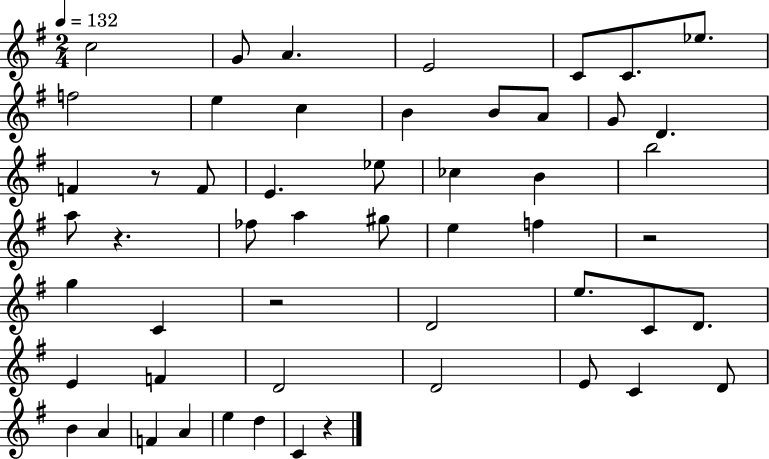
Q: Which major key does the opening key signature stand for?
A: G major